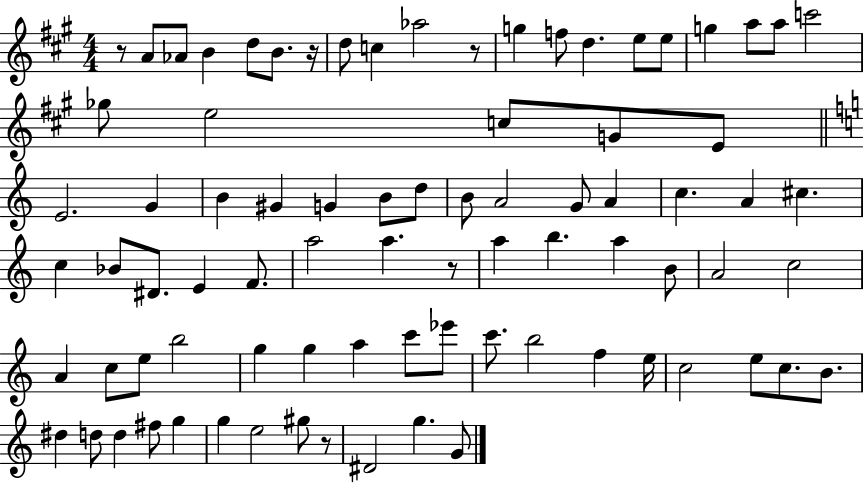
{
  \clef treble
  \numericTimeSignature
  \time 4/4
  \key a \major
  r8 a'8 aes'8 b'4 d''8 b'8. r16 | d''8 c''4 aes''2 r8 | g''4 f''8 d''4. e''8 e''8 | g''4 a''8 a''8 c'''2 | \break ges''8 e''2 c''8 g'8 e'8 | \bar "||" \break \key c \major e'2. g'4 | b'4 gis'4 g'4 b'8 d''8 | b'8 a'2 g'8 a'4 | c''4. a'4 cis''4. | \break c''4 bes'8 dis'8. e'4 f'8. | a''2 a''4. r8 | a''4 b''4. a''4 b'8 | a'2 c''2 | \break a'4 c''8 e''8 b''2 | g''4 g''4 a''4 c'''8 ees'''8 | c'''8. b''2 f''4 e''16 | c''2 e''8 c''8. b'8. | \break dis''4 d''8 d''4 fis''8 g''4 | g''4 e''2 gis''8 r8 | dis'2 g''4. g'8 | \bar "|."
}